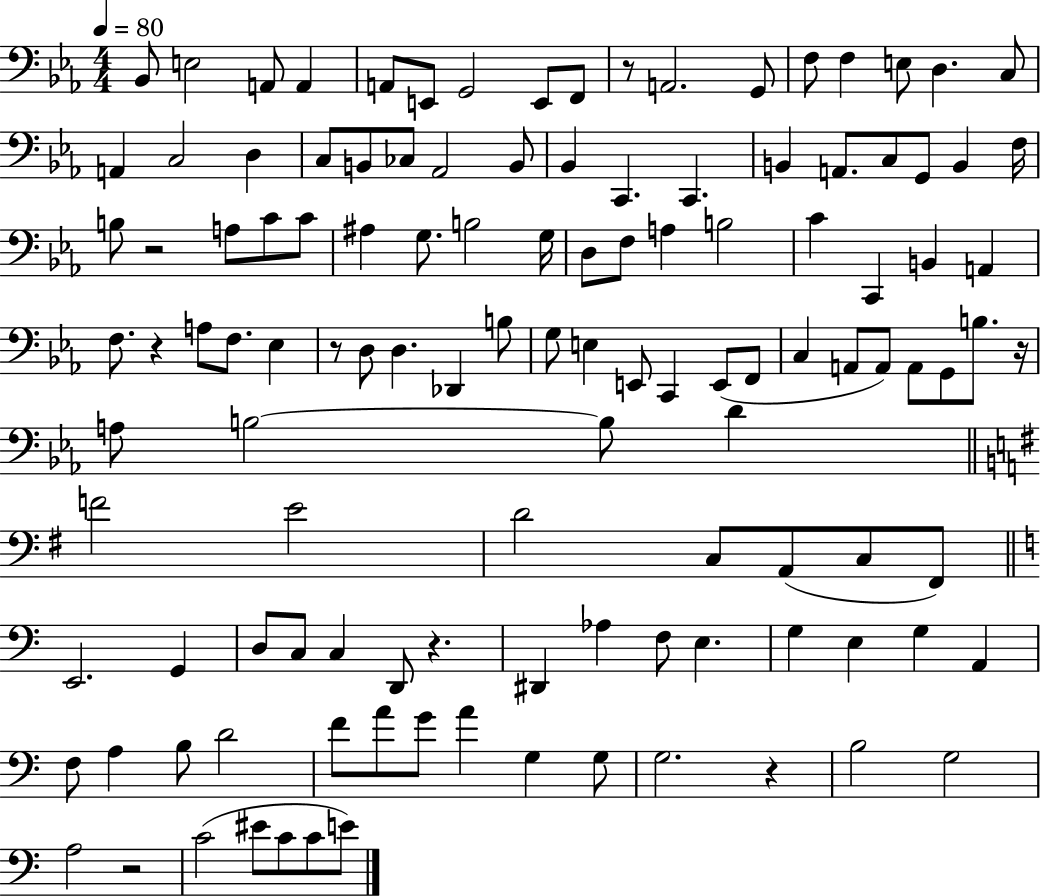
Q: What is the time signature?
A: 4/4